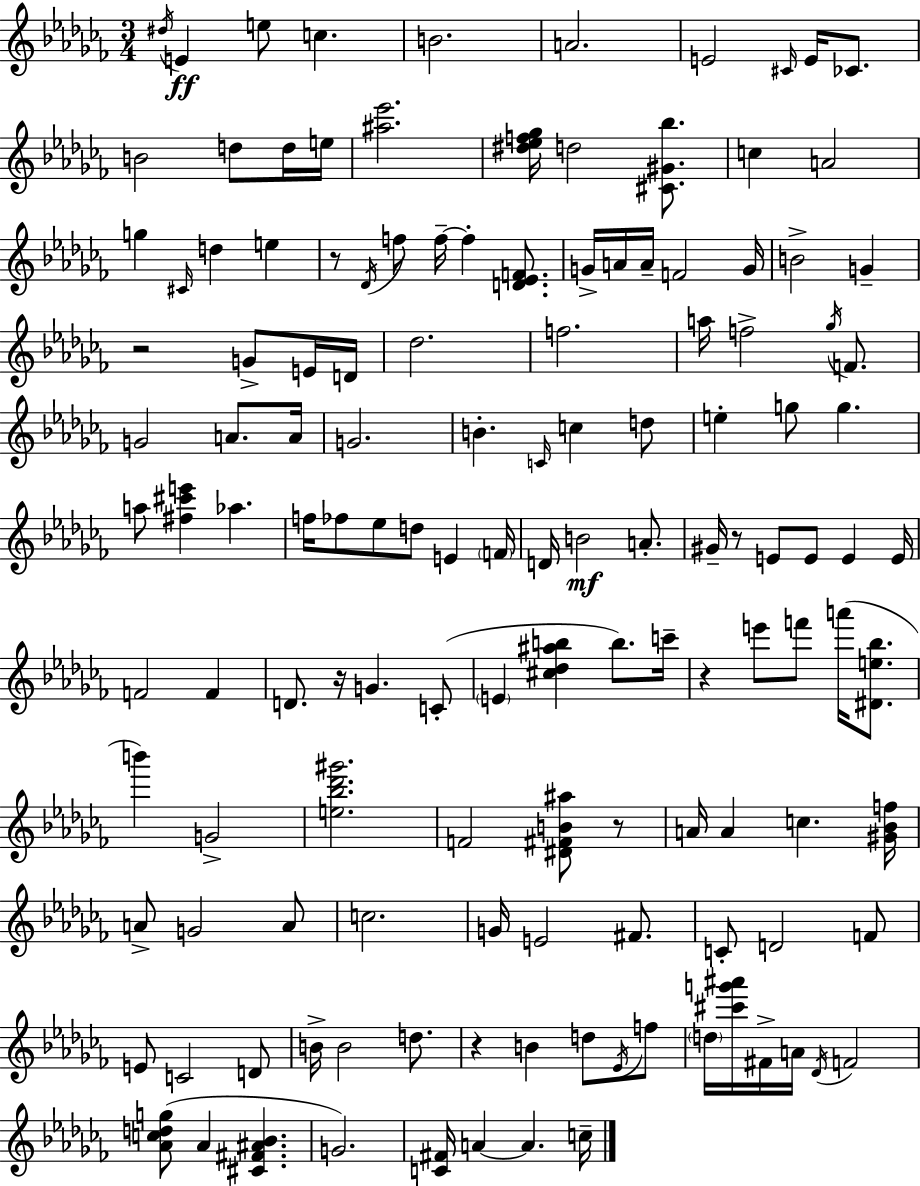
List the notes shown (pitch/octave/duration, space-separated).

{D#5/s} E4/q E5/e C5/q. B4/h. A4/h. E4/h {C#4/s} E4/s Cb4/e. B4/h D5/e D5/s E5/s [A#5,Eb6]/h. [D#5,Eb5,F5,Gb5]/s D5/h [C#4,G#4,Bb5]/e. C5/q A4/h G5/q {C#4/s} D5/q E5/q R/e {Db4/s} F5/e F5/s F5/q [D4,Eb4,F4]/e. G4/s A4/s A4/s F4/h G4/s B4/h G4/q R/h G4/e E4/s D4/s Db5/h. F5/h. A5/s F5/h {Gb5/s} F4/e. G4/h A4/e. A4/s G4/h. B4/q. {C4/s} C5/q D5/e E5/q G5/e G5/q. A5/e [F#5,C#6,E6]/q Ab5/q. F5/s Fb5/e Eb5/e D5/e E4/q F4/s D4/s B4/h A4/e. G#4/s R/e E4/e E4/e E4/q E4/s F4/h F4/q D4/e. R/s G4/q. C4/e E4/q [C#5,Db5,A#5,B5]/q B5/e. C6/s R/q E6/e F6/e A6/s [D#4,E5,Bb5]/e. B6/q G4/h [E5,Bb5,Db6,G#6]/h. F4/h [D#4,F#4,B4,A#5]/e R/e A4/s A4/q C5/q. [G#4,Bb4,F5]/s A4/e G4/h A4/e C5/h. G4/s E4/h F#4/e. C4/e D4/h F4/e E4/e C4/h D4/e B4/s B4/h D5/e. R/q B4/q D5/e {Eb4/s} F5/e D5/s [C#6,G6,A#6]/s F#4/s A4/s {Db4/s} F4/h [Ab4,C5,D5,G5]/e Ab4/q [C#4,F#4,A#4,Bb4]/q. G4/h. [C4,F#4]/s A4/q A4/q. C5/s